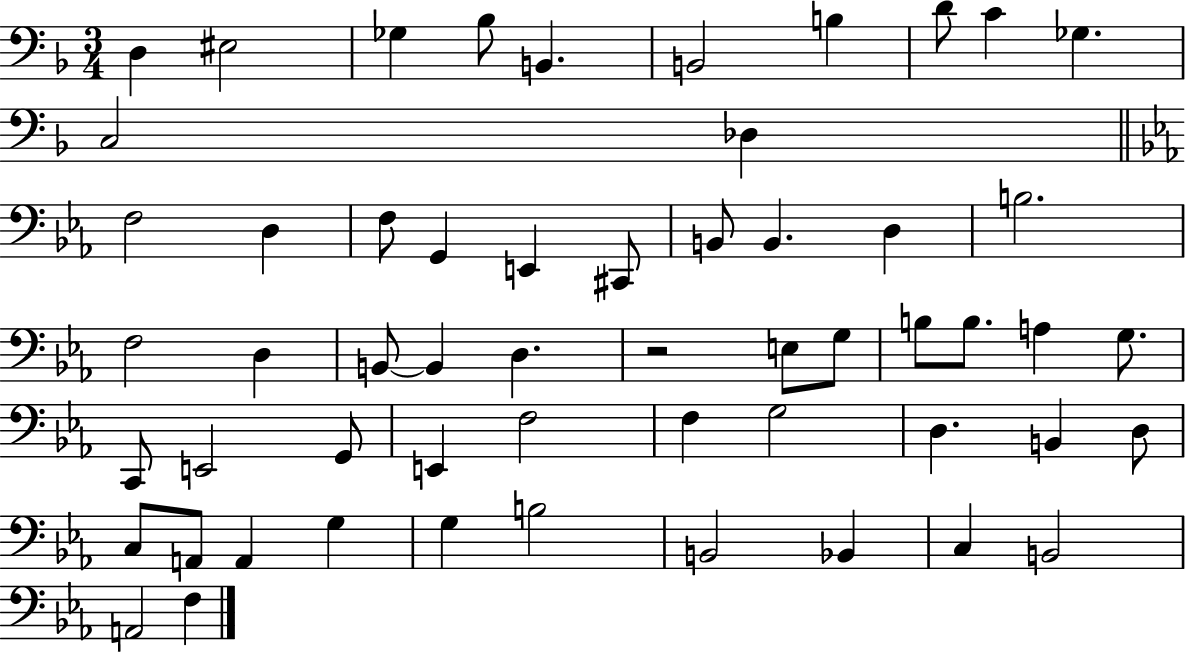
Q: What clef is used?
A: bass